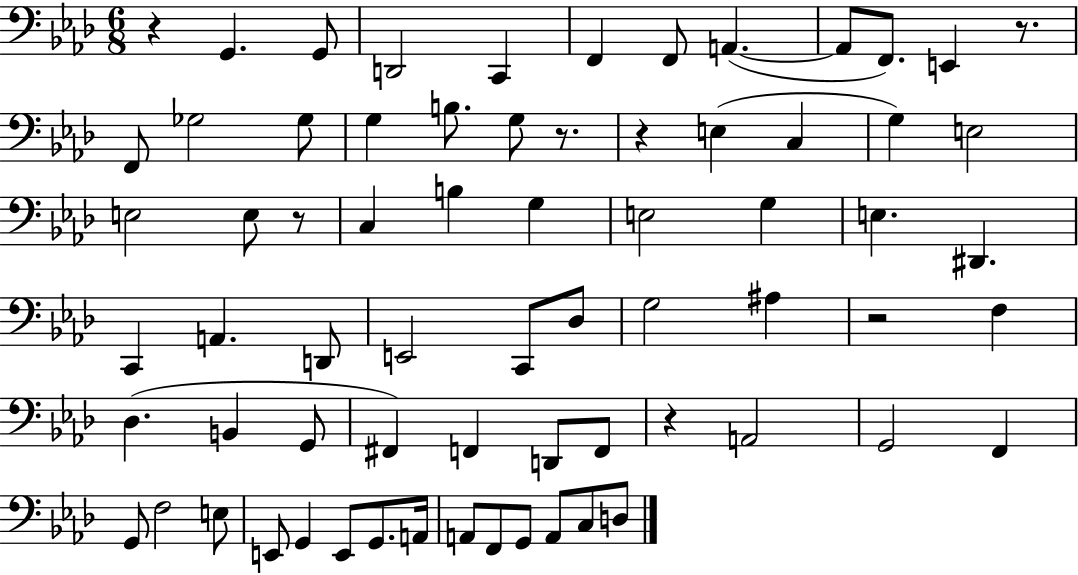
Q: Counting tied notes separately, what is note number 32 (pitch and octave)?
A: D2